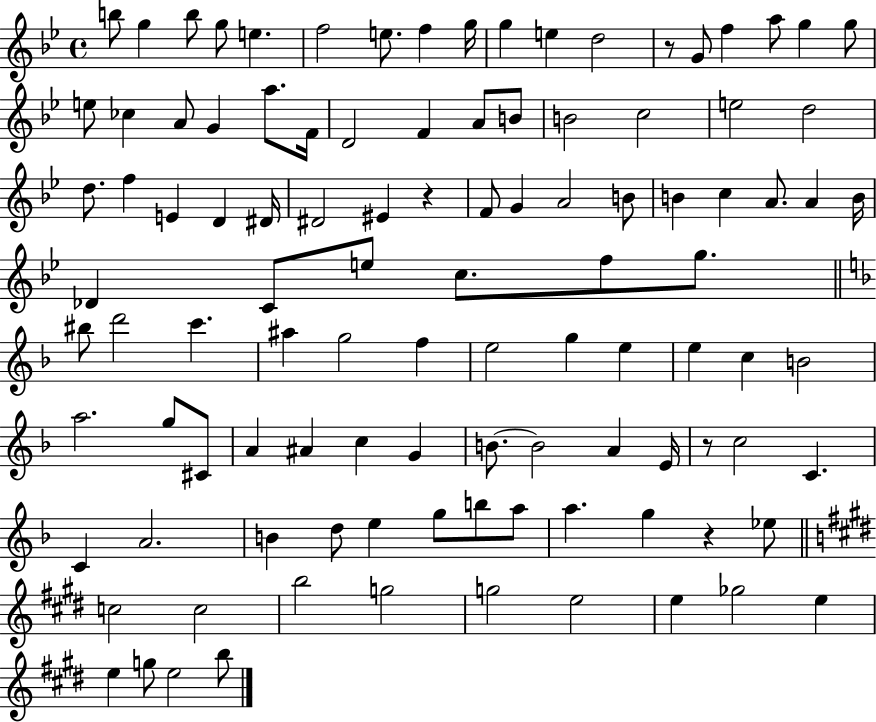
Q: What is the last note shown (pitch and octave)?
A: B5